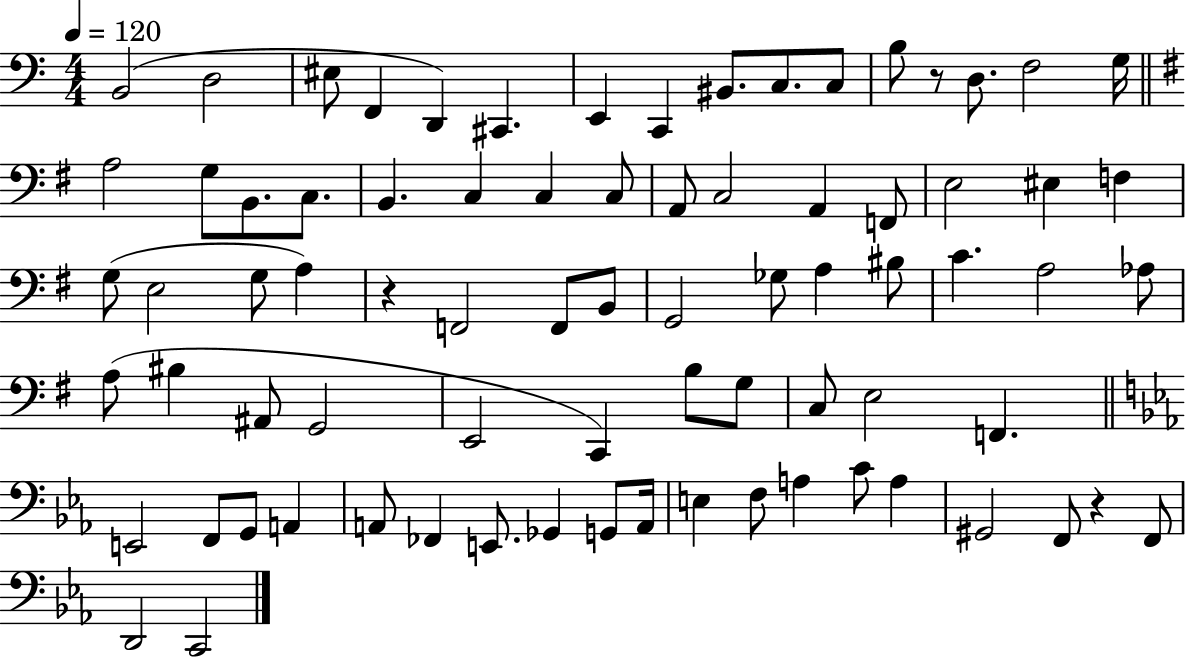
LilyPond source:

{
  \clef bass
  \numericTimeSignature
  \time 4/4
  \key c \major
  \tempo 4 = 120
  b,2( d2 | eis8 f,4 d,4) cis,4. | e,4 c,4 bis,8. c8. c8 | b8 r8 d8. f2 g16 | \break \bar "||" \break \key e \minor a2 g8 b,8. c8. | b,4. c4 c4 c8 | a,8 c2 a,4 f,8 | e2 eis4 f4 | \break g8( e2 g8 a4) | r4 f,2 f,8 b,8 | g,2 ges8 a4 bis8 | c'4. a2 aes8 | \break a8( bis4 ais,8 g,2 | e,2 c,4) b8 g8 | c8 e2 f,4. | \bar "||" \break \key ees \major e,2 f,8 g,8 a,4 | a,8 fes,4 e,8. ges,4 g,8 a,16 | e4 f8 a4 c'8 a4 | gis,2 f,8 r4 f,8 | \break d,2 c,2 | \bar "|."
}